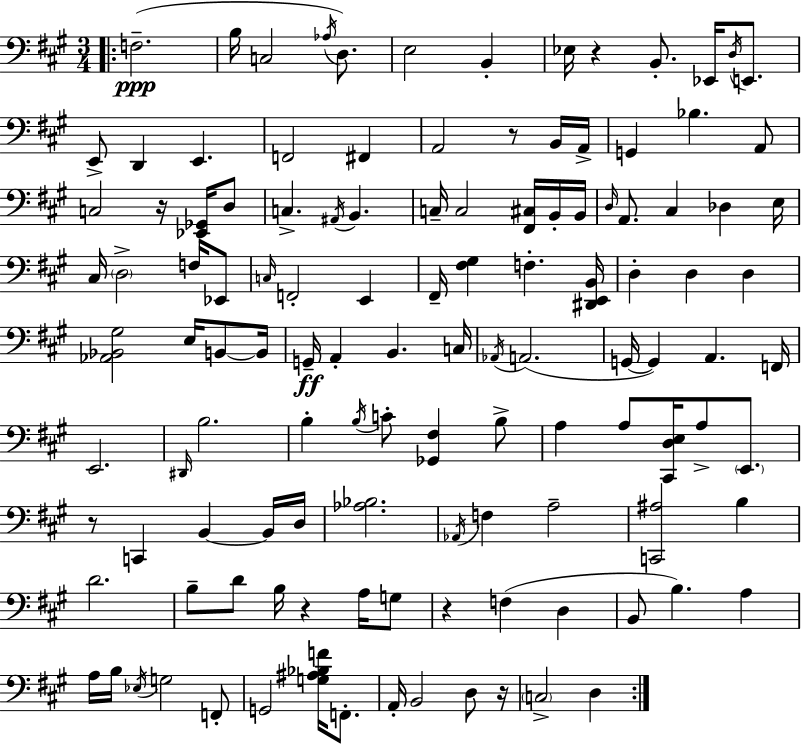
{
  \clef bass
  \numericTimeSignature
  \time 3/4
  \key a \major
  \repeat volta 2 { \bar ".|:" f2.--(\ppp | b16 c2 \acciaccatura { aes16 }) d8. | e2 b,4-. | ees16 r4 b,8.-. ees,16 \acciaccatura { d16 } e,8. | \break e,8-> d,4 e,4. | f,2 fis,4 | a,2 r8 b,16 a,16-> | g,4 bes4. a,8 | \break c2 r16 <ees, ges,>16 d8 | c4.-> \acciaccatura { ais,16 } b,4. | c16-- c2 <fis, cis>16 b,16-. b,16 | \grace { d16 } a,8. cis4 des4 e16 | \break cis16 \parenthesize d2-> f16 ees,8 | \grace { c16 } f,2-. e,4 | fis,16-- <fis gis>4 f4.-. <dis, e, b,>16 | d4-. d4 d4 | \break <aes, bes, gis>2 e16 b,8~ b,16 | g,16--\ff a,4-. b,4. c16 | \acciaccatura { aes,16 } a,2.( | g,16~ g,4) a,4. f,16 | \break e,2. | \grace { dis,16 } b2. | b4-. \acciaccatura { b16 } c'8-. <ges, fis>4 b8-> | a4 a8 <cis, d e>16 a8-> \parenthesize e,8. | \break r8 c,4 b,4~ b,16 d16 | <aes bes>2. | \acciaccatura { aes,16 } f4 a2-- | <c, ais>2 b4 | \break d'2. | b8-- d'8 b16 r4 a16 g8 | r4 f4( d4 | b,8 b4.) a4 | \break a16 b16 \acciaccatura { ees16 } g2 f,8-. | g,2 <g ais bes f'>16 f,8.-. | a,16-. b,2 d8 r16 | \parenthesize c2-> d4 | \break }
}